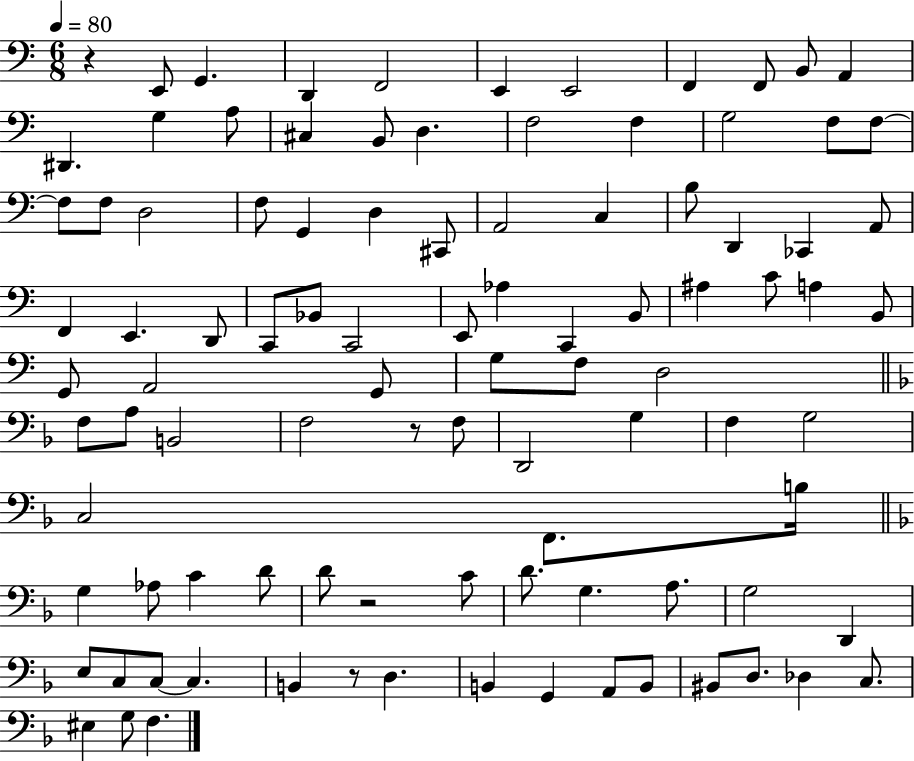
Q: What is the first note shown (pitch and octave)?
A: E2